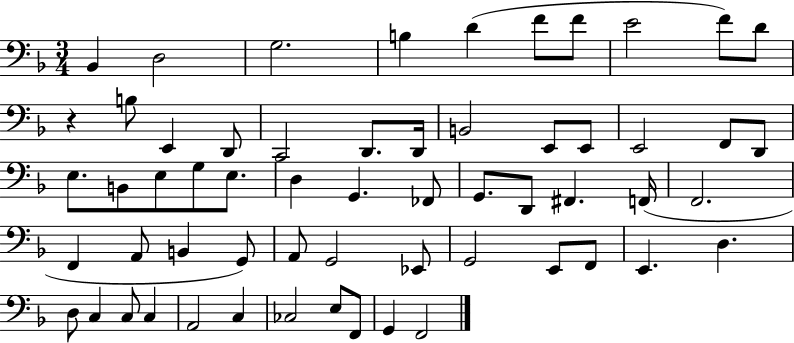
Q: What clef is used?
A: bass